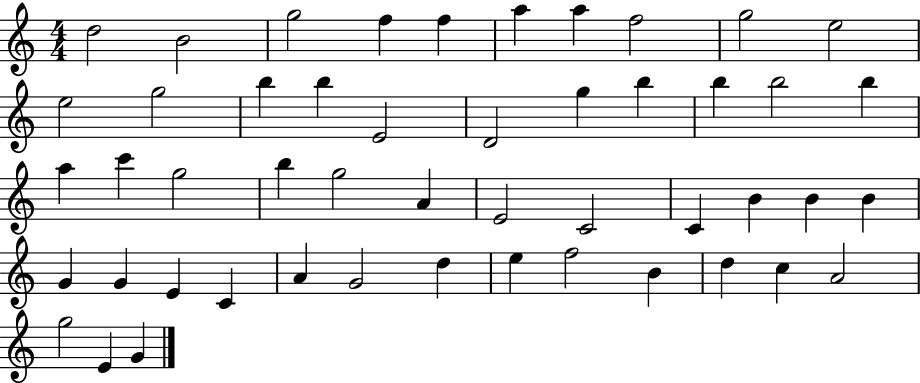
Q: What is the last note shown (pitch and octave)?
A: G4